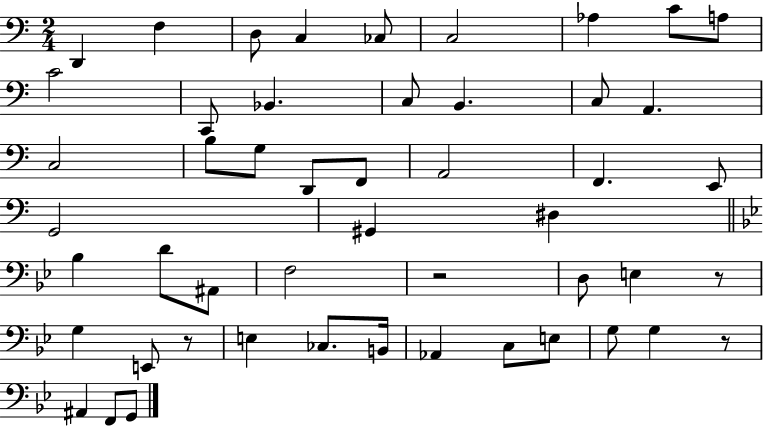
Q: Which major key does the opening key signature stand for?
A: C major